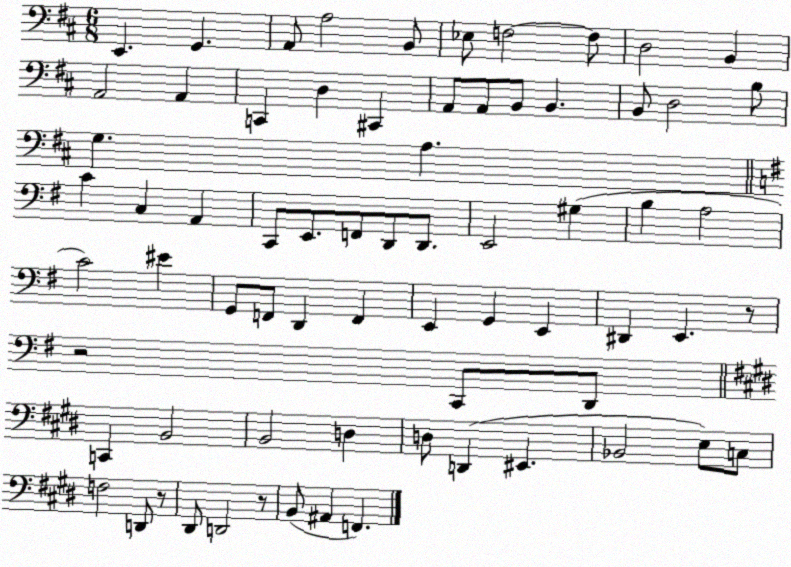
X:1
T:
M:6/8
L:1/8
K:D clef=bass
E,,3 G,,3 | A,, A,4 B,, | _E, =F,4- =F, | D,4 B,,2 |
A,,4 A,,2 | =C,,2 D,2 ^C,,2 | A,, A,, B,, B,,3 | B,, D,4 B, |
G,3 A,3 ||
K:Em clef=bass
C2 C,2 A,,2 | C,, E,,3/2 =F,, D,, D,,3/2 | E,,4 (^G,2 | B,2 A,4 |
C4) ^E2 | G,, =F,, D,,2 =F,,2 | E,,2 G,,2 E,,2 | ^D,,2 E,,3 z |
z4 C,, D,, ||
K:E clef=bass
=C,,2 B,,4 | B,,4 =D,2 | =D, (=D,,2 ^E,,3 | _B,,4 E,) =C, |
=F,4 =D,, z | D,, =D,,4 z | (B,, ^A,,2 =F,,3) |]